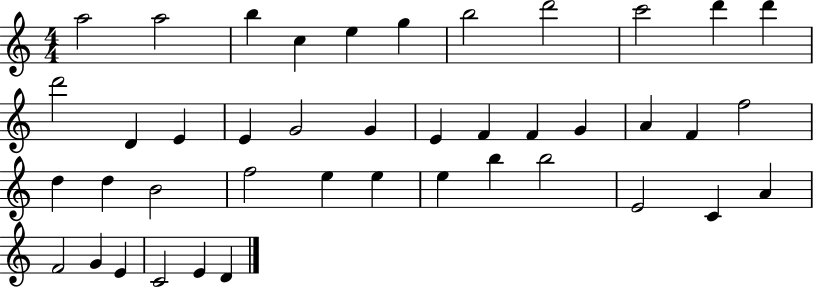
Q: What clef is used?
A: treble